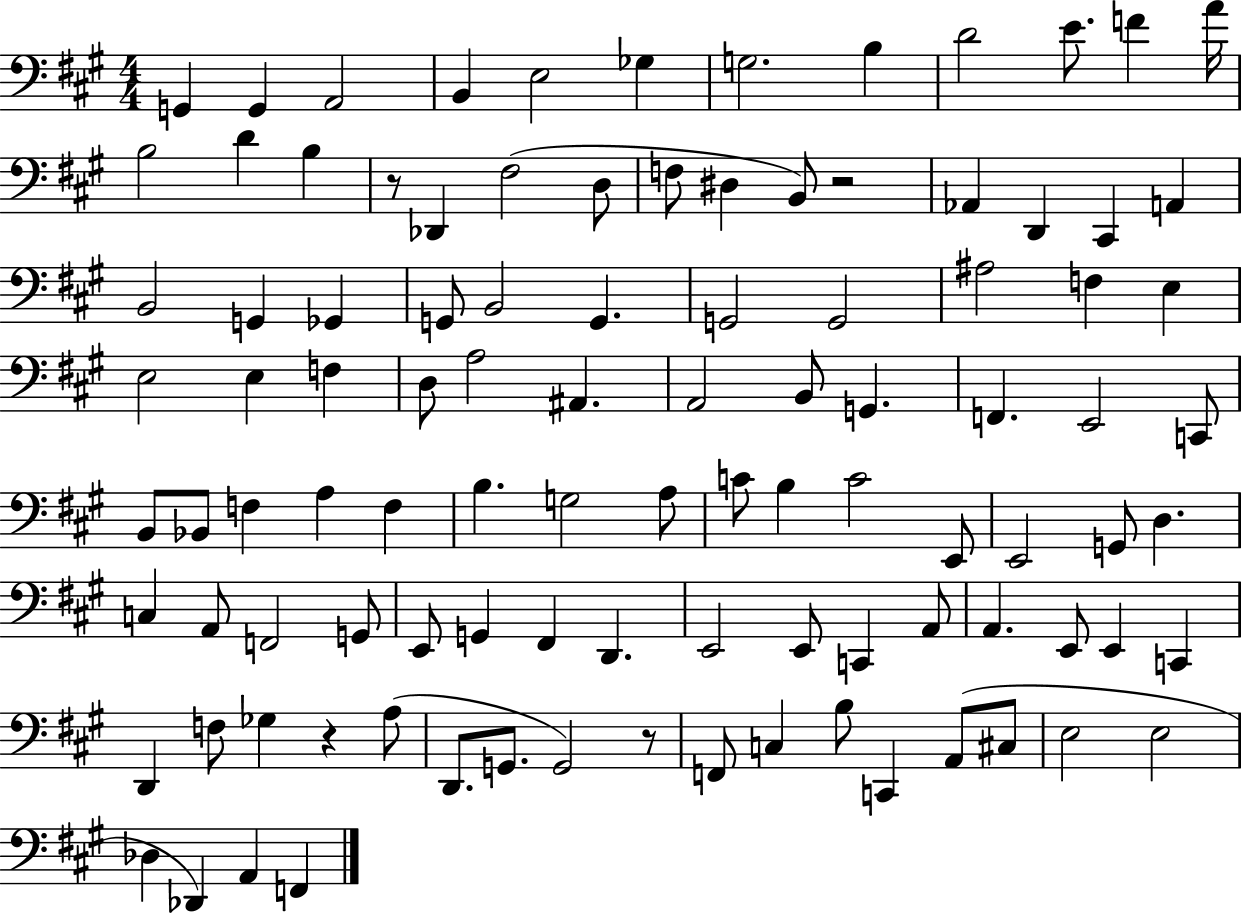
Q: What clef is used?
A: bass